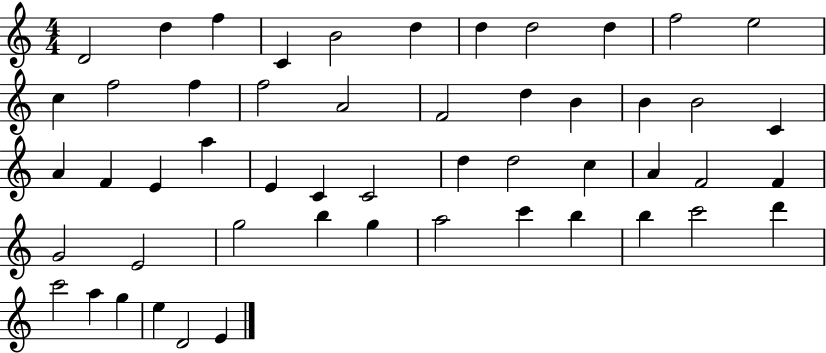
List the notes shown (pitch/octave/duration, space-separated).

D4/h D5/q F5/q C4/q B4/h D5/q D5/q D5/h D5/q F5/h E5/h C5/q F5/h F5/q F5/h A4/h F4/h D5/q B4/q B4/q B4/h C4/q A4/q F4/q E4/q A5/q E4/q C4/q C4/h D5/q D5/h C5/q A4/q F4/h F4/q G4/h E4/h G5/h B5/q G5/q A5/h C6/q B5/q B5/q C6/h D6/q C6/h A5/q G5/q E5/q D4/h E4/q